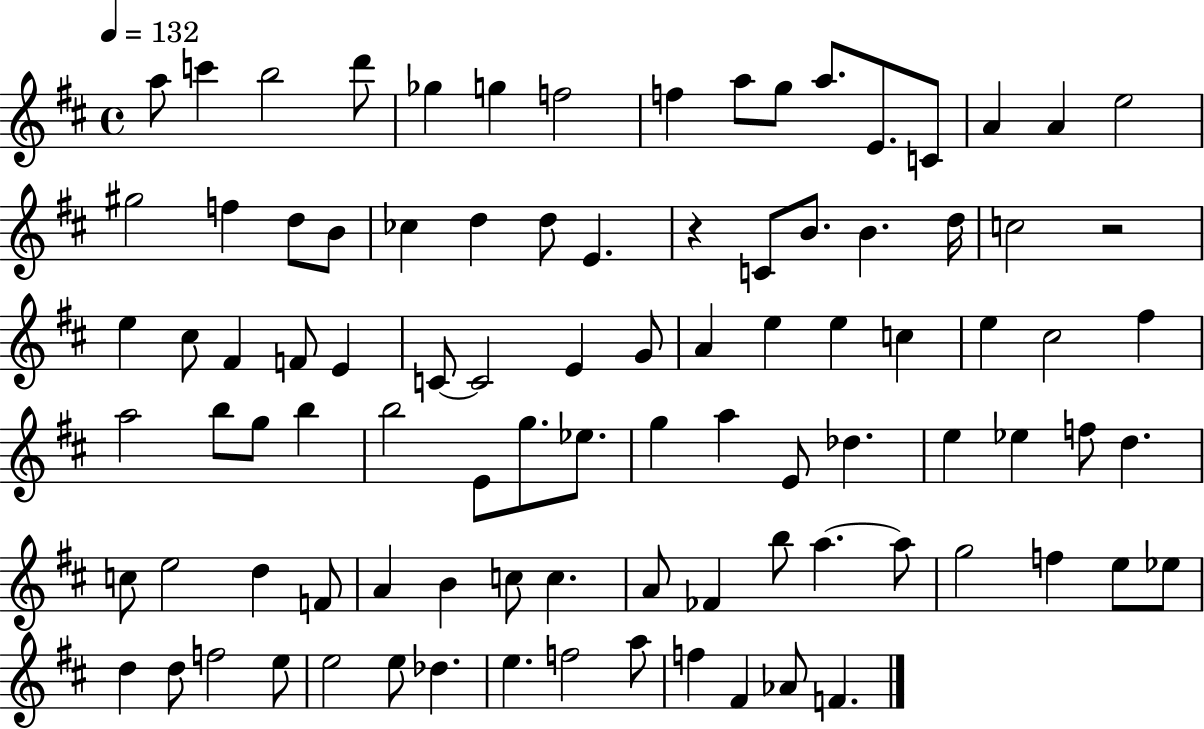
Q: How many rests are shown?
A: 2